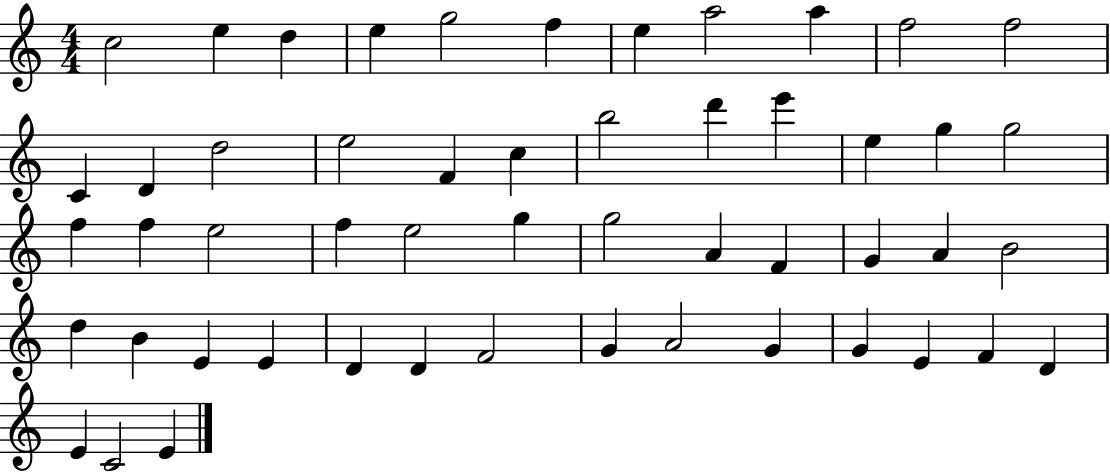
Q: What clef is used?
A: treble